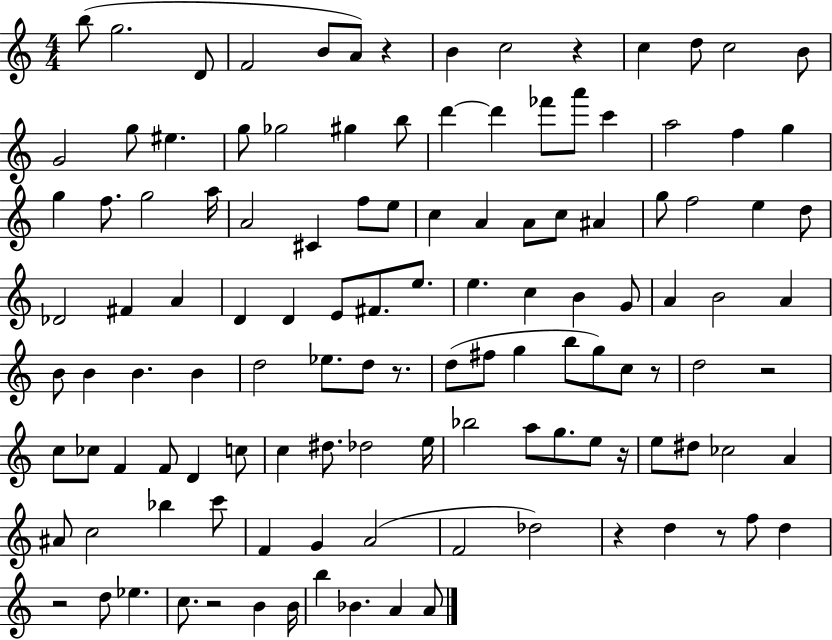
X:1
T:
M:4/4
L:1/8
K:C
(b g6 D | F4 B A) z2 | B2 c4 z2 | c2 d c4 B |
G4 g ^e3 | g _g4 ^g2 b | d'2- d'2 _f' a' c'2 | a4 f2 g2 |
g2 f3/2 g4 a/2 | A4 ^C2 f e | c2 A2 A c ^A2 | g f4 e2 d |
_D4 ^F2 A2 | D2 D2 E ^F3/2 e3/2 | e3 c2 B2 G | A2 B4 A2 |
B B2 B3 B2 | d4 _e3/2 d z3/2 | (d ^f g2 b g) c z | d4 z4 |
c _c F2 F D2 =c | c2 ^d3/2 _d4 e/2 | _b4 a g3/2 e z/2 | e ^d _c4 A2 |
^A c4 _b2 c' | F2 G2 (A4 | F4 _d4) | z2 d2 z f d2 |
z4 d _e3 | c3/2 z4 B2 B/2 | b2 _B3 A2 A |]